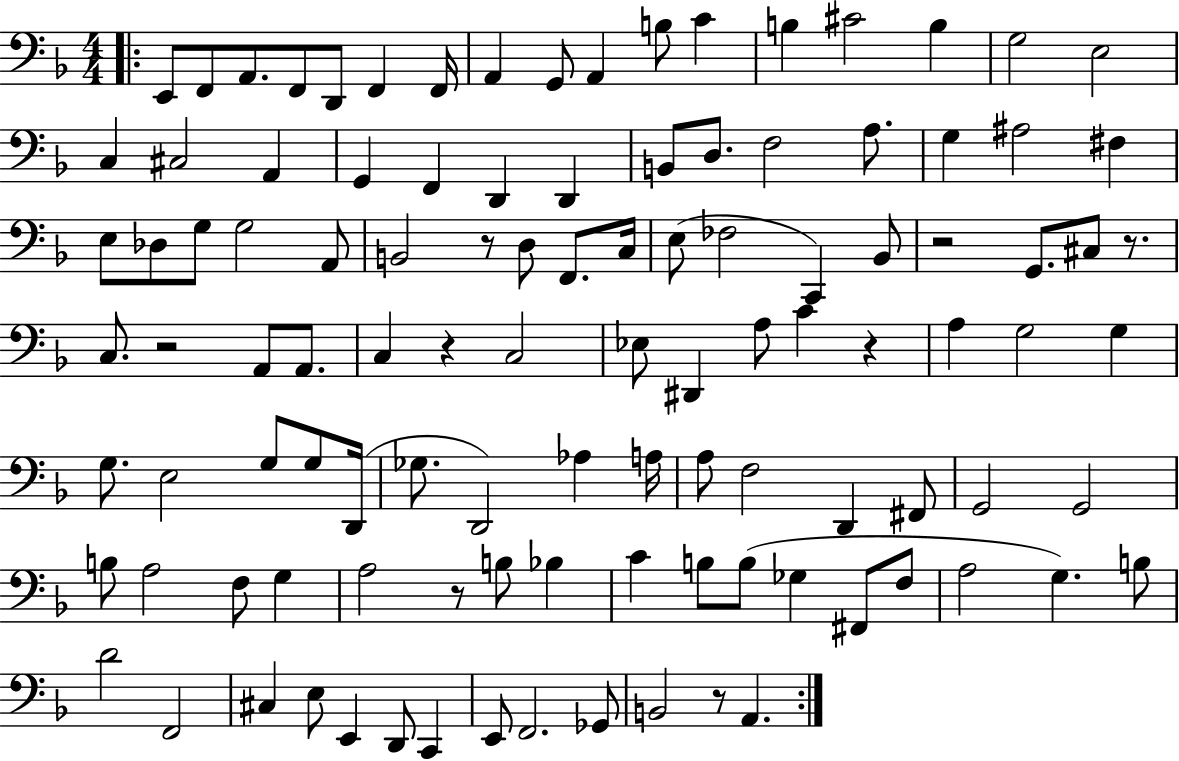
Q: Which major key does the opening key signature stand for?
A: F major